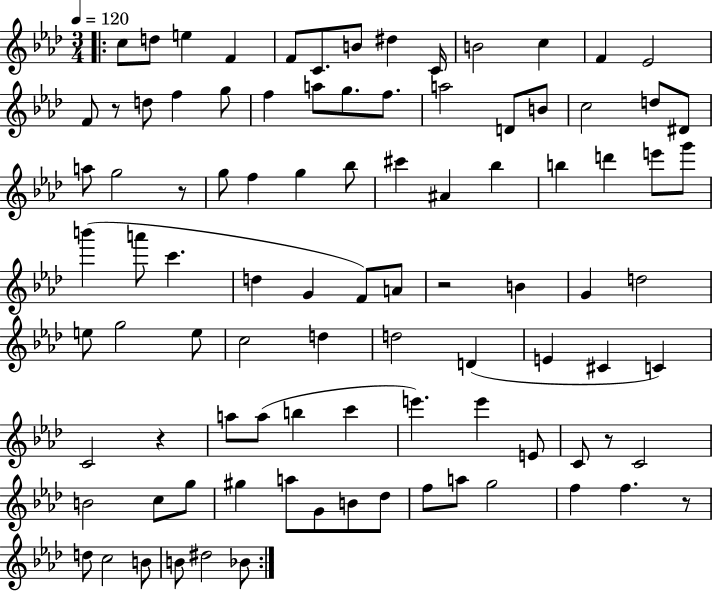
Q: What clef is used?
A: treble